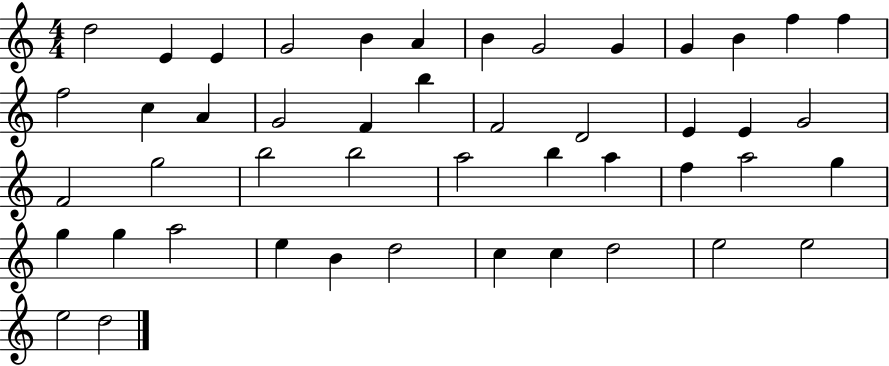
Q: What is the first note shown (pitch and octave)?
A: D5